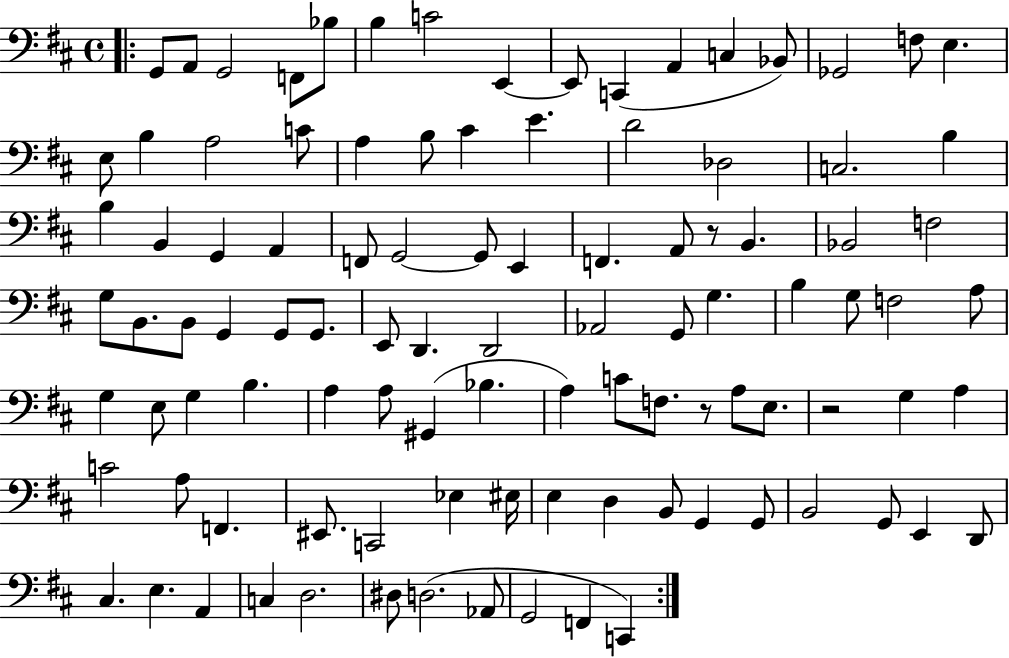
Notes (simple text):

G2/e A2/e G2/h F2/e Bb3/e B3/q C4/h E2/q E2/e C2/q A2/q C3/q Bb2/e Gb2/h F3/e E3/q. E3/e B3/q A3/h C4/e A3/q B3/e C#4/q E4/q. D4/h Db3/h C3/h. B3/q B3/q B2/q G2/q A2/q F2/e G2/h G2/e E2/q F2/q. A2/e R/e B2/q. Bb2/h F3/h G3/e B2/e. B2/e G2/q G2/e G2/e. E2/e D2/q. D2/h Ab2/h G2/e G3/q. B3/q G3/e F3/h A3/e G3/q E3/e G3/q B3/q. A3/q A3/e G#2/q Bb3/q. A3/q C4/e F3/e. R/e A3/e E3/e. R/h G3/q A3/q C4/h A3/e F2/q. E#2/e. C2/h Eb3/q E#3/s E3/q D3/q B2/e G2/q G2/e B2/h G2/e E2/q D2/e C#3/q. E3/q. A2/q C3/q D3/h. D#3/e D3/h. Ab2/e G2/h F2/q C2/q